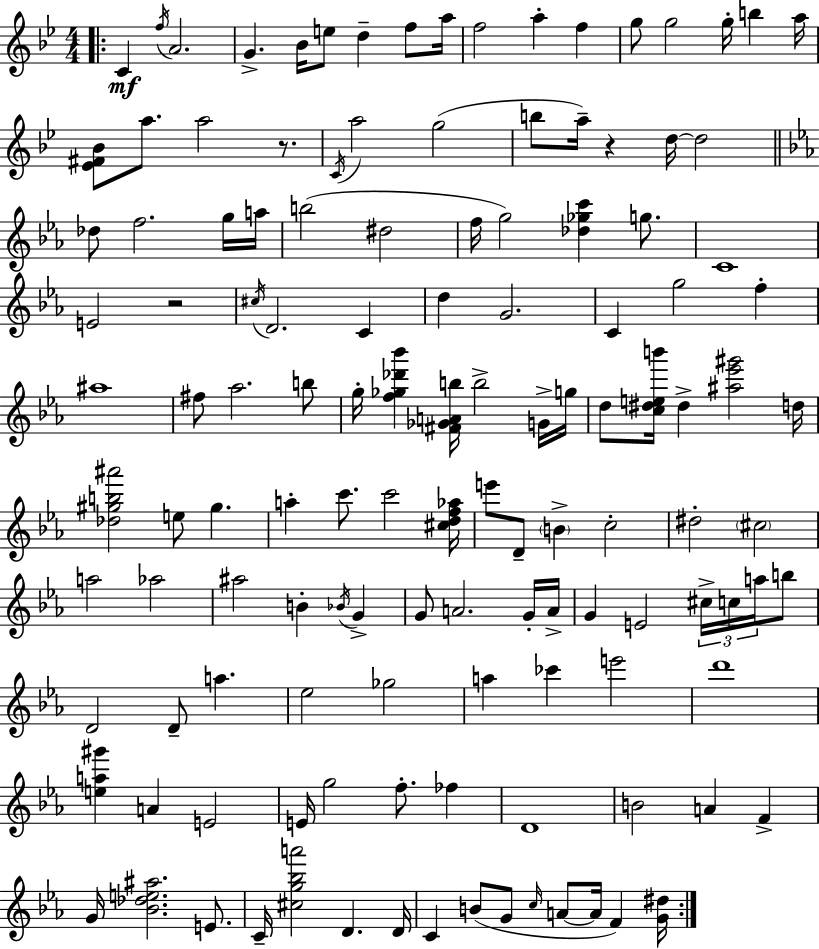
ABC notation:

X:1
T:
M:4/4
L:1/8
K:Bb
|: !mf!C2 {/f/2} A6 | !accent!G3 B/2 =e !tenuto!d2 f a/2 | f4 .a2 f2 | g g4 .g/2 =b2 a/2 |
[E^FB] a3/2 a4 z3/2 | {/C/2} a4 (g4 | =b !tenuto!a/2) z2 d/2- d4 ||
K:Eb
_d f6 g/2 =a/2 | (=b4 ^d4 | f/2 g4) [_d_gc']2 =g3/2 | C8 |
=E4 z4 | {/^c/2} D6 =C2 | d2 G6 | C2 g4 .f2 |
^a8 | ^f a6 =b | .g/2 [f_g_d'b']2 [^F_G=A=b]/2 !accent!=b4 !accent!=G/2 =g/2 | d [c^d=e=b']/2 !accent!^d2 [^a_e'^g']4 =d/2 |
[_d^g=b^a']4 =e ^g3 | .=a2 c'3/2 c'4 [^cdf_a]/2 | =e' !tenuto!D !accent!=B2 .c4 | .^d4 ^c4 |
=a4 _a4 | ^a4 .=B2 {/_B/2} !accent!G2 | G =A6 .G/2 !accent!=A/2 | G2 =E4 (3!accent!^c/2 =c/2 =a/2 =b |
D4 !tenuto!D =a3 | e4 _g4 | =a2 _c'2 =e'4 | d'8 |
[=e=a^g']2 =A2 =E4 | =E/2 g4 .f3/2 _f2 | D8 | =B4 =A2 !accent!F2 |
G/2 [B_d=e^a]6 =E3/2 | !tenuto!C/2 [^cgb=a']4 D3 D/2 | C2 (=B G {c/2} =A- =A/2 F2) [G^d]/2 :|